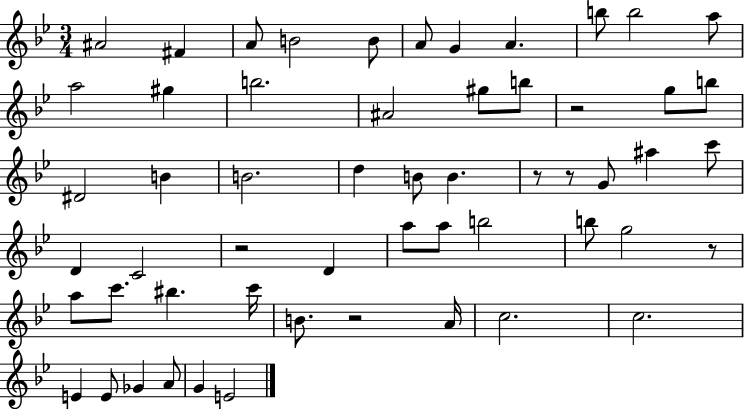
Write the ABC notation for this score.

X:1
T:
M:3/4
L:1/8
K:Bb
^A4 ^F2 | A =B4 =B | A G2 A3 | =b =b4 a |
a4 ^g2 | =b6 | ^A4 ^g =b | z4 g =b |
^D4 =B2 | =B6 | d2 =B =B3 | z z G ^a2 c' |
D2 C4 | z4 D2 | a a =b4 | =b g4 z |
a c'3/2 ^b3 c'/2 | =B3/2 z4 A/2 | c6 | c6 |
=E2 =E _G2 A | G2 =E4 |]